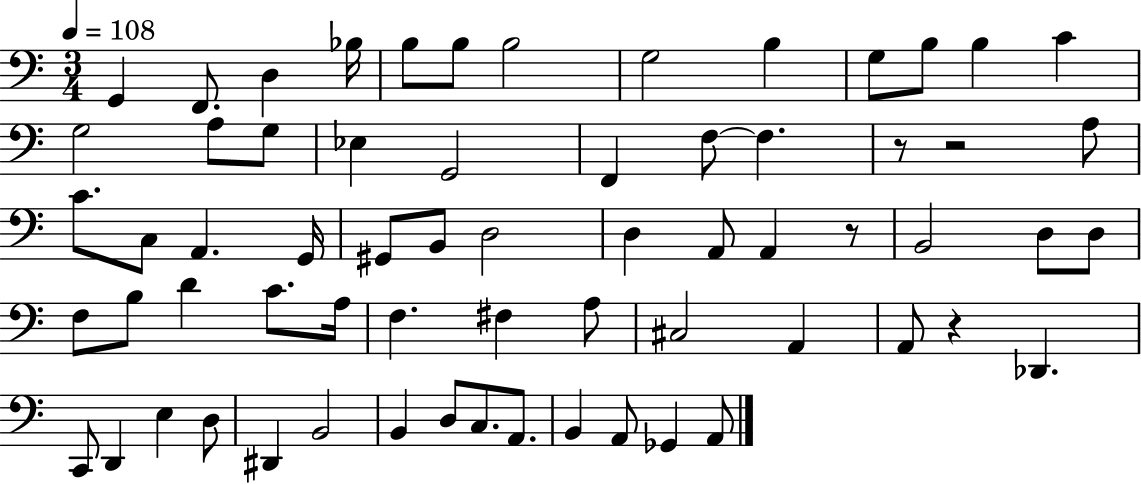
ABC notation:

X:1
T:
M:3/4
L:1/8
Q:1/4=108
K:C clef=bass
G,,2 F,,3/2 D,2 _B,/2 | B, B, B,4 | G,4 B,2 | G, B, B,2 C2 |
G,4 A, G, | _E,2 G,,4 | F,,2 F,- F,3 | z z4 A, |
C3/2 C, A,,3 G,,/2 | ^G,, B,, D,4 | D,2 A,, A,,2 z | B,,4 D, D, |
F, B, D2 C3/2 A,/2 | F,3 ^F,2 A, | ^C,4 A,,2 | A,, z2 _D,,3 |
C,, D,,2 E,2 D, | ^D,,2 B,,4 | B,,2 D, C,3/2 A,,3/2 | B,,2 A,, _G,,2 A,, |]